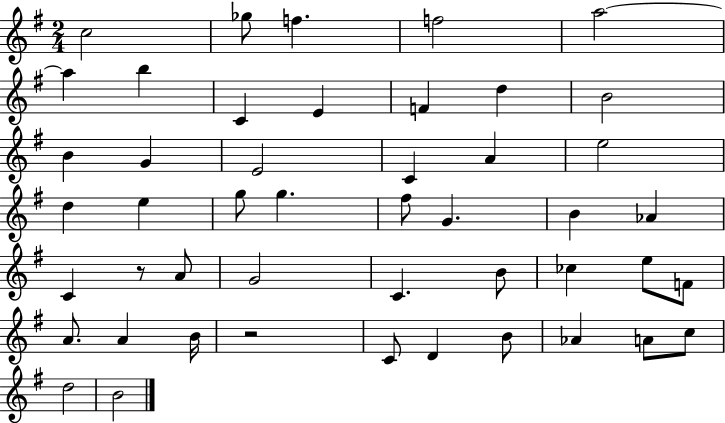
{
  \clef treble
  \numericTimeSignature
  \time 2/4
  \key g \major
  c''2 | ges''8 f''4. | f''2 | a''2~ | \break a''4 b''4 | c'4 e'4 | f'4 d''4 | b'2 | \break b'4 g'4 | e'2 | c'4 a'4 | e''2 | \break d''4 e''4 | g''8 g''4. | fis''8 g'4. | b'4 aes'4 | \break c'4 r8 a'8 | g'2 | c'4. b'8 | ces''4 e''8 f'8 | \break a'8. a'4 b'16 | r2 | c'8 d'4 b'8 | aes'4 a'8 c''8 | \break d''2 | b'2 | \bar "|."
}